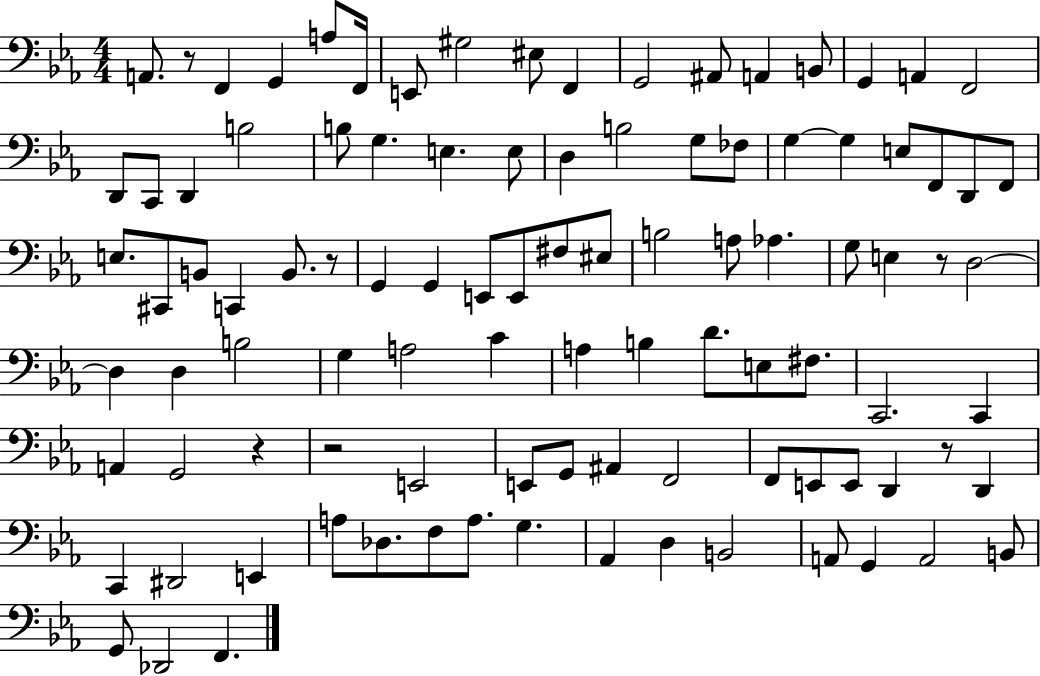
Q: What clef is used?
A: bass